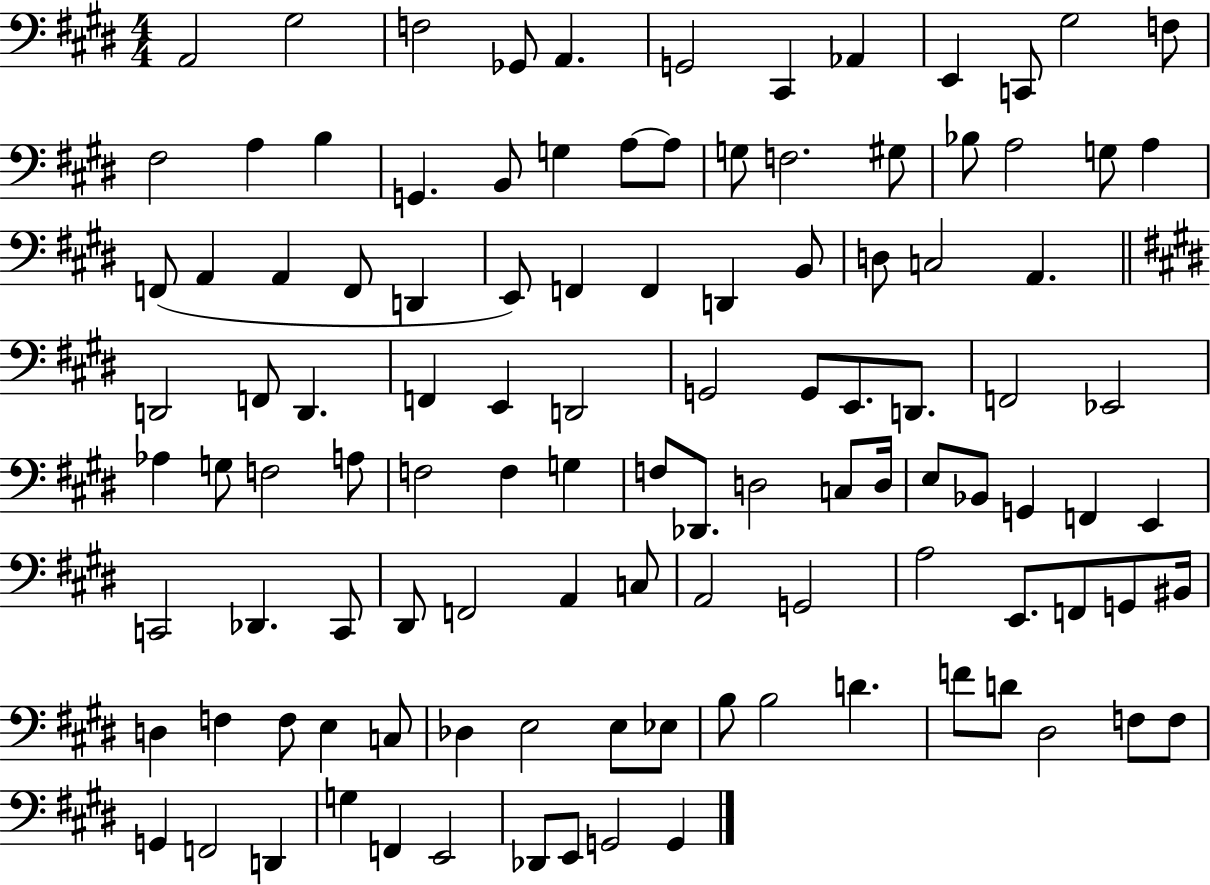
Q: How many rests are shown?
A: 0